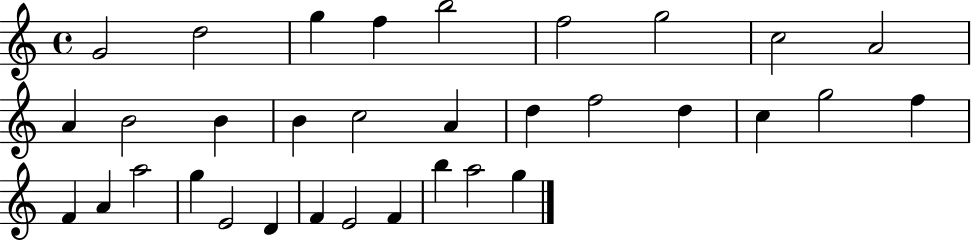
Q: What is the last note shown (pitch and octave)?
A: G5